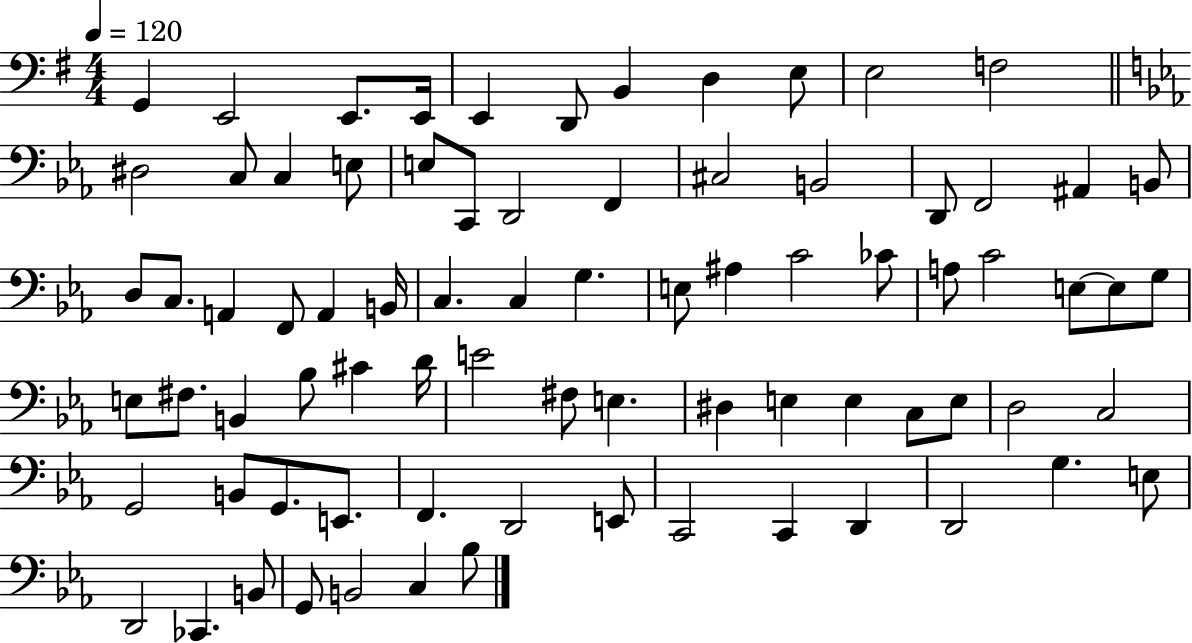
{
  \clef bass
  \numericTimeSignature
  \time 4/4
  \key g \major
  \tempo 4 = 120
  g,4 e,2 e,8. e,16 | e,4 d,8 b,4 d4 e8 | e2 f2 | \bar "||" \break \key ees \major dis2 c8 c4 e8 | e8 c,8 d,2 f,4 | cis2 b,2 | d,8 f,2 ais,4 b,8 | \break d8 c8. a,4 f,8 a,4 b,16 | c4. c4 g4. | e8 ais4 c'2 ces'8 | a8 c'2 e8~ e8 g8 | \break e8 fis8. b,4 bes8 cis'4 d'16 | e'2 fis8 e4. | dis4 e4 e4 c8 e8 | d2 c2 | \break g,2 b,8 g,8. e,8. | f,4. d,2 e,8 | c,2 c,4 d,4 | d,2 g4. e8 | \break d,2 ces,4. b,8 | g,8 b,2 c4 bes8 | \bar "|."
}